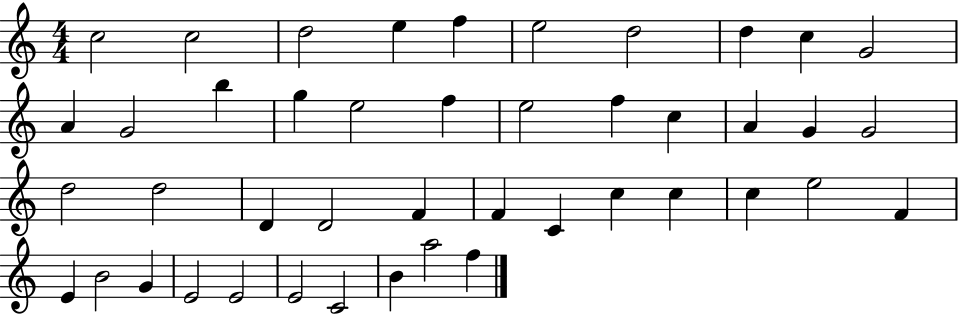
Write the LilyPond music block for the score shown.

{
  \clef treble
  \numericTimeSignature
  \time 4/4
  \key c \major
  c''2 c''2 | d''2 e''4 f''4 | e''2 d''2 | d''4 c''4 g'2 | \break a'4 g'2 b''4 | g''4 e''2 f''4 | e''2 f''4 c''4 | a'4 g'4 g'2 | \break d''2 d''2 | d'4 d'2 f'4 | f'4 c'4 c''4 c''4 | c''4 e''2 f'4 | \break e'4 b'2 g'4 | e'2 e'2 | e'2 c'2 | b'4 a''2 f''4 | \break \bar "|."
}